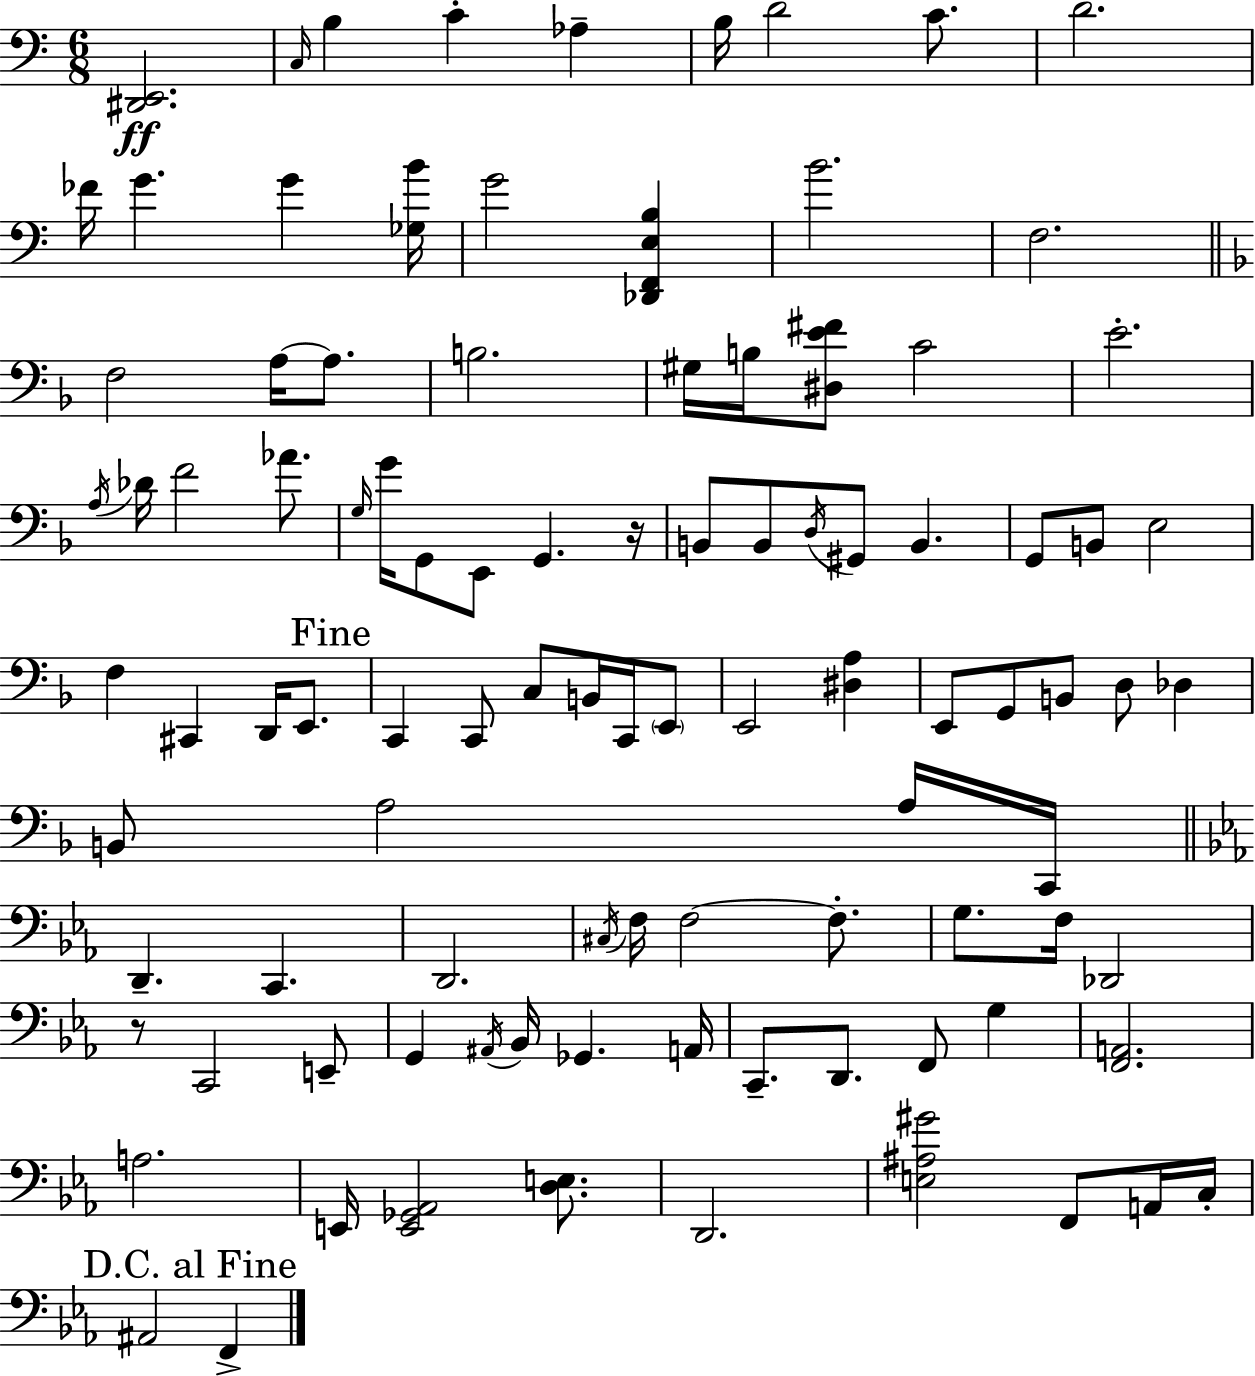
X:1
T:
M:6/8
L:1/8
K:Am clef=bass
!ff![^D,,E,,]6 | {C,/2} B,2 .C2 !tenuto!_A,2 | B,/2 D4 C3/2 | D6 |
_F/2 G3 G2 [_G,B]/2 | G4 [_D,,F,,E,B,]2 | B6 | F,6 ||
K:F clef=bass
F,4 A,/2- A,3/2 | =B,6 | ^G,/2 =B,/2 [^D,E^F] C4 | .E6 |
{/A,/2} _D/2 F4 _A3/2 | {G,/2} G/2 G,, E,, G,,3 z/2 | =B,, =B,, {/D,/2} ^G,, =B,,3 | G,, =B,, E,4 |
F,2 ^C,,2 D,,/2 E,,3/2 "^Fine"| C,,2 C,, C, =B,,/2 C,,/2 E,, | E,,4 [^D,A,]2 | E,, G,, =B,, D, _D,2 |
=B,, A,4 A,/2 C,,/2 ||
K:Cm clef=bass
!tenuto!D,,3 C,,3 | D,,6 | {/^C,/2} F,/2 F,4- .F,3/2 | G,3/2 F,/2 _D,,4 |
z C,,4 !tenuto!=E,, | G,,2 {/^A,,/2} B,,/2 _G,,3 =A,,/2 | !tenuto!C,,3/2 D,,3/2 F,, G,2 | [F,,=A,,]6 |
=A,6 | =E,,/2 [=E,,_G,,A,,]4 [D,=E,]3/2 | D,,6 | [=E,^A,^G]4 F,, =A,,/2 .C,/2 |
^A,,4 !accent!F,,2 "^D.C. al Fine"|]